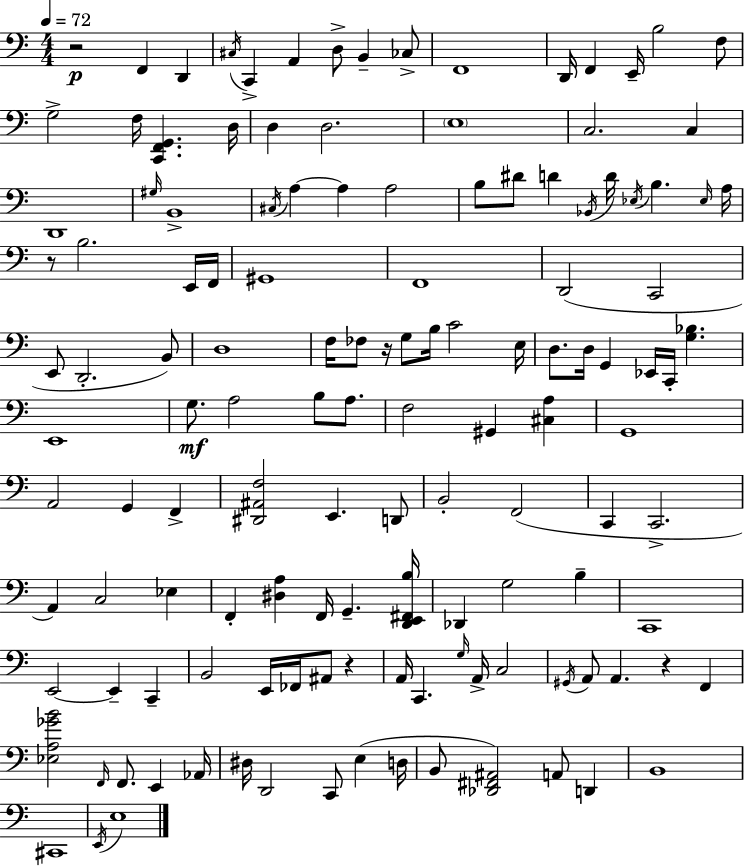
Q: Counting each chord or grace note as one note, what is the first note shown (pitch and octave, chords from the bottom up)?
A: F2